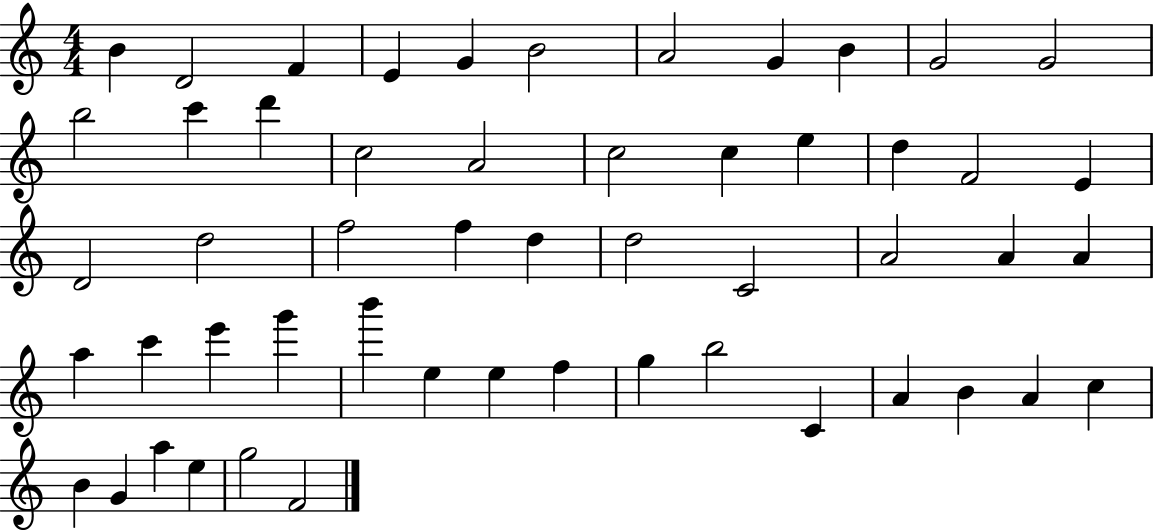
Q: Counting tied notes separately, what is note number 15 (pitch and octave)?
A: C5